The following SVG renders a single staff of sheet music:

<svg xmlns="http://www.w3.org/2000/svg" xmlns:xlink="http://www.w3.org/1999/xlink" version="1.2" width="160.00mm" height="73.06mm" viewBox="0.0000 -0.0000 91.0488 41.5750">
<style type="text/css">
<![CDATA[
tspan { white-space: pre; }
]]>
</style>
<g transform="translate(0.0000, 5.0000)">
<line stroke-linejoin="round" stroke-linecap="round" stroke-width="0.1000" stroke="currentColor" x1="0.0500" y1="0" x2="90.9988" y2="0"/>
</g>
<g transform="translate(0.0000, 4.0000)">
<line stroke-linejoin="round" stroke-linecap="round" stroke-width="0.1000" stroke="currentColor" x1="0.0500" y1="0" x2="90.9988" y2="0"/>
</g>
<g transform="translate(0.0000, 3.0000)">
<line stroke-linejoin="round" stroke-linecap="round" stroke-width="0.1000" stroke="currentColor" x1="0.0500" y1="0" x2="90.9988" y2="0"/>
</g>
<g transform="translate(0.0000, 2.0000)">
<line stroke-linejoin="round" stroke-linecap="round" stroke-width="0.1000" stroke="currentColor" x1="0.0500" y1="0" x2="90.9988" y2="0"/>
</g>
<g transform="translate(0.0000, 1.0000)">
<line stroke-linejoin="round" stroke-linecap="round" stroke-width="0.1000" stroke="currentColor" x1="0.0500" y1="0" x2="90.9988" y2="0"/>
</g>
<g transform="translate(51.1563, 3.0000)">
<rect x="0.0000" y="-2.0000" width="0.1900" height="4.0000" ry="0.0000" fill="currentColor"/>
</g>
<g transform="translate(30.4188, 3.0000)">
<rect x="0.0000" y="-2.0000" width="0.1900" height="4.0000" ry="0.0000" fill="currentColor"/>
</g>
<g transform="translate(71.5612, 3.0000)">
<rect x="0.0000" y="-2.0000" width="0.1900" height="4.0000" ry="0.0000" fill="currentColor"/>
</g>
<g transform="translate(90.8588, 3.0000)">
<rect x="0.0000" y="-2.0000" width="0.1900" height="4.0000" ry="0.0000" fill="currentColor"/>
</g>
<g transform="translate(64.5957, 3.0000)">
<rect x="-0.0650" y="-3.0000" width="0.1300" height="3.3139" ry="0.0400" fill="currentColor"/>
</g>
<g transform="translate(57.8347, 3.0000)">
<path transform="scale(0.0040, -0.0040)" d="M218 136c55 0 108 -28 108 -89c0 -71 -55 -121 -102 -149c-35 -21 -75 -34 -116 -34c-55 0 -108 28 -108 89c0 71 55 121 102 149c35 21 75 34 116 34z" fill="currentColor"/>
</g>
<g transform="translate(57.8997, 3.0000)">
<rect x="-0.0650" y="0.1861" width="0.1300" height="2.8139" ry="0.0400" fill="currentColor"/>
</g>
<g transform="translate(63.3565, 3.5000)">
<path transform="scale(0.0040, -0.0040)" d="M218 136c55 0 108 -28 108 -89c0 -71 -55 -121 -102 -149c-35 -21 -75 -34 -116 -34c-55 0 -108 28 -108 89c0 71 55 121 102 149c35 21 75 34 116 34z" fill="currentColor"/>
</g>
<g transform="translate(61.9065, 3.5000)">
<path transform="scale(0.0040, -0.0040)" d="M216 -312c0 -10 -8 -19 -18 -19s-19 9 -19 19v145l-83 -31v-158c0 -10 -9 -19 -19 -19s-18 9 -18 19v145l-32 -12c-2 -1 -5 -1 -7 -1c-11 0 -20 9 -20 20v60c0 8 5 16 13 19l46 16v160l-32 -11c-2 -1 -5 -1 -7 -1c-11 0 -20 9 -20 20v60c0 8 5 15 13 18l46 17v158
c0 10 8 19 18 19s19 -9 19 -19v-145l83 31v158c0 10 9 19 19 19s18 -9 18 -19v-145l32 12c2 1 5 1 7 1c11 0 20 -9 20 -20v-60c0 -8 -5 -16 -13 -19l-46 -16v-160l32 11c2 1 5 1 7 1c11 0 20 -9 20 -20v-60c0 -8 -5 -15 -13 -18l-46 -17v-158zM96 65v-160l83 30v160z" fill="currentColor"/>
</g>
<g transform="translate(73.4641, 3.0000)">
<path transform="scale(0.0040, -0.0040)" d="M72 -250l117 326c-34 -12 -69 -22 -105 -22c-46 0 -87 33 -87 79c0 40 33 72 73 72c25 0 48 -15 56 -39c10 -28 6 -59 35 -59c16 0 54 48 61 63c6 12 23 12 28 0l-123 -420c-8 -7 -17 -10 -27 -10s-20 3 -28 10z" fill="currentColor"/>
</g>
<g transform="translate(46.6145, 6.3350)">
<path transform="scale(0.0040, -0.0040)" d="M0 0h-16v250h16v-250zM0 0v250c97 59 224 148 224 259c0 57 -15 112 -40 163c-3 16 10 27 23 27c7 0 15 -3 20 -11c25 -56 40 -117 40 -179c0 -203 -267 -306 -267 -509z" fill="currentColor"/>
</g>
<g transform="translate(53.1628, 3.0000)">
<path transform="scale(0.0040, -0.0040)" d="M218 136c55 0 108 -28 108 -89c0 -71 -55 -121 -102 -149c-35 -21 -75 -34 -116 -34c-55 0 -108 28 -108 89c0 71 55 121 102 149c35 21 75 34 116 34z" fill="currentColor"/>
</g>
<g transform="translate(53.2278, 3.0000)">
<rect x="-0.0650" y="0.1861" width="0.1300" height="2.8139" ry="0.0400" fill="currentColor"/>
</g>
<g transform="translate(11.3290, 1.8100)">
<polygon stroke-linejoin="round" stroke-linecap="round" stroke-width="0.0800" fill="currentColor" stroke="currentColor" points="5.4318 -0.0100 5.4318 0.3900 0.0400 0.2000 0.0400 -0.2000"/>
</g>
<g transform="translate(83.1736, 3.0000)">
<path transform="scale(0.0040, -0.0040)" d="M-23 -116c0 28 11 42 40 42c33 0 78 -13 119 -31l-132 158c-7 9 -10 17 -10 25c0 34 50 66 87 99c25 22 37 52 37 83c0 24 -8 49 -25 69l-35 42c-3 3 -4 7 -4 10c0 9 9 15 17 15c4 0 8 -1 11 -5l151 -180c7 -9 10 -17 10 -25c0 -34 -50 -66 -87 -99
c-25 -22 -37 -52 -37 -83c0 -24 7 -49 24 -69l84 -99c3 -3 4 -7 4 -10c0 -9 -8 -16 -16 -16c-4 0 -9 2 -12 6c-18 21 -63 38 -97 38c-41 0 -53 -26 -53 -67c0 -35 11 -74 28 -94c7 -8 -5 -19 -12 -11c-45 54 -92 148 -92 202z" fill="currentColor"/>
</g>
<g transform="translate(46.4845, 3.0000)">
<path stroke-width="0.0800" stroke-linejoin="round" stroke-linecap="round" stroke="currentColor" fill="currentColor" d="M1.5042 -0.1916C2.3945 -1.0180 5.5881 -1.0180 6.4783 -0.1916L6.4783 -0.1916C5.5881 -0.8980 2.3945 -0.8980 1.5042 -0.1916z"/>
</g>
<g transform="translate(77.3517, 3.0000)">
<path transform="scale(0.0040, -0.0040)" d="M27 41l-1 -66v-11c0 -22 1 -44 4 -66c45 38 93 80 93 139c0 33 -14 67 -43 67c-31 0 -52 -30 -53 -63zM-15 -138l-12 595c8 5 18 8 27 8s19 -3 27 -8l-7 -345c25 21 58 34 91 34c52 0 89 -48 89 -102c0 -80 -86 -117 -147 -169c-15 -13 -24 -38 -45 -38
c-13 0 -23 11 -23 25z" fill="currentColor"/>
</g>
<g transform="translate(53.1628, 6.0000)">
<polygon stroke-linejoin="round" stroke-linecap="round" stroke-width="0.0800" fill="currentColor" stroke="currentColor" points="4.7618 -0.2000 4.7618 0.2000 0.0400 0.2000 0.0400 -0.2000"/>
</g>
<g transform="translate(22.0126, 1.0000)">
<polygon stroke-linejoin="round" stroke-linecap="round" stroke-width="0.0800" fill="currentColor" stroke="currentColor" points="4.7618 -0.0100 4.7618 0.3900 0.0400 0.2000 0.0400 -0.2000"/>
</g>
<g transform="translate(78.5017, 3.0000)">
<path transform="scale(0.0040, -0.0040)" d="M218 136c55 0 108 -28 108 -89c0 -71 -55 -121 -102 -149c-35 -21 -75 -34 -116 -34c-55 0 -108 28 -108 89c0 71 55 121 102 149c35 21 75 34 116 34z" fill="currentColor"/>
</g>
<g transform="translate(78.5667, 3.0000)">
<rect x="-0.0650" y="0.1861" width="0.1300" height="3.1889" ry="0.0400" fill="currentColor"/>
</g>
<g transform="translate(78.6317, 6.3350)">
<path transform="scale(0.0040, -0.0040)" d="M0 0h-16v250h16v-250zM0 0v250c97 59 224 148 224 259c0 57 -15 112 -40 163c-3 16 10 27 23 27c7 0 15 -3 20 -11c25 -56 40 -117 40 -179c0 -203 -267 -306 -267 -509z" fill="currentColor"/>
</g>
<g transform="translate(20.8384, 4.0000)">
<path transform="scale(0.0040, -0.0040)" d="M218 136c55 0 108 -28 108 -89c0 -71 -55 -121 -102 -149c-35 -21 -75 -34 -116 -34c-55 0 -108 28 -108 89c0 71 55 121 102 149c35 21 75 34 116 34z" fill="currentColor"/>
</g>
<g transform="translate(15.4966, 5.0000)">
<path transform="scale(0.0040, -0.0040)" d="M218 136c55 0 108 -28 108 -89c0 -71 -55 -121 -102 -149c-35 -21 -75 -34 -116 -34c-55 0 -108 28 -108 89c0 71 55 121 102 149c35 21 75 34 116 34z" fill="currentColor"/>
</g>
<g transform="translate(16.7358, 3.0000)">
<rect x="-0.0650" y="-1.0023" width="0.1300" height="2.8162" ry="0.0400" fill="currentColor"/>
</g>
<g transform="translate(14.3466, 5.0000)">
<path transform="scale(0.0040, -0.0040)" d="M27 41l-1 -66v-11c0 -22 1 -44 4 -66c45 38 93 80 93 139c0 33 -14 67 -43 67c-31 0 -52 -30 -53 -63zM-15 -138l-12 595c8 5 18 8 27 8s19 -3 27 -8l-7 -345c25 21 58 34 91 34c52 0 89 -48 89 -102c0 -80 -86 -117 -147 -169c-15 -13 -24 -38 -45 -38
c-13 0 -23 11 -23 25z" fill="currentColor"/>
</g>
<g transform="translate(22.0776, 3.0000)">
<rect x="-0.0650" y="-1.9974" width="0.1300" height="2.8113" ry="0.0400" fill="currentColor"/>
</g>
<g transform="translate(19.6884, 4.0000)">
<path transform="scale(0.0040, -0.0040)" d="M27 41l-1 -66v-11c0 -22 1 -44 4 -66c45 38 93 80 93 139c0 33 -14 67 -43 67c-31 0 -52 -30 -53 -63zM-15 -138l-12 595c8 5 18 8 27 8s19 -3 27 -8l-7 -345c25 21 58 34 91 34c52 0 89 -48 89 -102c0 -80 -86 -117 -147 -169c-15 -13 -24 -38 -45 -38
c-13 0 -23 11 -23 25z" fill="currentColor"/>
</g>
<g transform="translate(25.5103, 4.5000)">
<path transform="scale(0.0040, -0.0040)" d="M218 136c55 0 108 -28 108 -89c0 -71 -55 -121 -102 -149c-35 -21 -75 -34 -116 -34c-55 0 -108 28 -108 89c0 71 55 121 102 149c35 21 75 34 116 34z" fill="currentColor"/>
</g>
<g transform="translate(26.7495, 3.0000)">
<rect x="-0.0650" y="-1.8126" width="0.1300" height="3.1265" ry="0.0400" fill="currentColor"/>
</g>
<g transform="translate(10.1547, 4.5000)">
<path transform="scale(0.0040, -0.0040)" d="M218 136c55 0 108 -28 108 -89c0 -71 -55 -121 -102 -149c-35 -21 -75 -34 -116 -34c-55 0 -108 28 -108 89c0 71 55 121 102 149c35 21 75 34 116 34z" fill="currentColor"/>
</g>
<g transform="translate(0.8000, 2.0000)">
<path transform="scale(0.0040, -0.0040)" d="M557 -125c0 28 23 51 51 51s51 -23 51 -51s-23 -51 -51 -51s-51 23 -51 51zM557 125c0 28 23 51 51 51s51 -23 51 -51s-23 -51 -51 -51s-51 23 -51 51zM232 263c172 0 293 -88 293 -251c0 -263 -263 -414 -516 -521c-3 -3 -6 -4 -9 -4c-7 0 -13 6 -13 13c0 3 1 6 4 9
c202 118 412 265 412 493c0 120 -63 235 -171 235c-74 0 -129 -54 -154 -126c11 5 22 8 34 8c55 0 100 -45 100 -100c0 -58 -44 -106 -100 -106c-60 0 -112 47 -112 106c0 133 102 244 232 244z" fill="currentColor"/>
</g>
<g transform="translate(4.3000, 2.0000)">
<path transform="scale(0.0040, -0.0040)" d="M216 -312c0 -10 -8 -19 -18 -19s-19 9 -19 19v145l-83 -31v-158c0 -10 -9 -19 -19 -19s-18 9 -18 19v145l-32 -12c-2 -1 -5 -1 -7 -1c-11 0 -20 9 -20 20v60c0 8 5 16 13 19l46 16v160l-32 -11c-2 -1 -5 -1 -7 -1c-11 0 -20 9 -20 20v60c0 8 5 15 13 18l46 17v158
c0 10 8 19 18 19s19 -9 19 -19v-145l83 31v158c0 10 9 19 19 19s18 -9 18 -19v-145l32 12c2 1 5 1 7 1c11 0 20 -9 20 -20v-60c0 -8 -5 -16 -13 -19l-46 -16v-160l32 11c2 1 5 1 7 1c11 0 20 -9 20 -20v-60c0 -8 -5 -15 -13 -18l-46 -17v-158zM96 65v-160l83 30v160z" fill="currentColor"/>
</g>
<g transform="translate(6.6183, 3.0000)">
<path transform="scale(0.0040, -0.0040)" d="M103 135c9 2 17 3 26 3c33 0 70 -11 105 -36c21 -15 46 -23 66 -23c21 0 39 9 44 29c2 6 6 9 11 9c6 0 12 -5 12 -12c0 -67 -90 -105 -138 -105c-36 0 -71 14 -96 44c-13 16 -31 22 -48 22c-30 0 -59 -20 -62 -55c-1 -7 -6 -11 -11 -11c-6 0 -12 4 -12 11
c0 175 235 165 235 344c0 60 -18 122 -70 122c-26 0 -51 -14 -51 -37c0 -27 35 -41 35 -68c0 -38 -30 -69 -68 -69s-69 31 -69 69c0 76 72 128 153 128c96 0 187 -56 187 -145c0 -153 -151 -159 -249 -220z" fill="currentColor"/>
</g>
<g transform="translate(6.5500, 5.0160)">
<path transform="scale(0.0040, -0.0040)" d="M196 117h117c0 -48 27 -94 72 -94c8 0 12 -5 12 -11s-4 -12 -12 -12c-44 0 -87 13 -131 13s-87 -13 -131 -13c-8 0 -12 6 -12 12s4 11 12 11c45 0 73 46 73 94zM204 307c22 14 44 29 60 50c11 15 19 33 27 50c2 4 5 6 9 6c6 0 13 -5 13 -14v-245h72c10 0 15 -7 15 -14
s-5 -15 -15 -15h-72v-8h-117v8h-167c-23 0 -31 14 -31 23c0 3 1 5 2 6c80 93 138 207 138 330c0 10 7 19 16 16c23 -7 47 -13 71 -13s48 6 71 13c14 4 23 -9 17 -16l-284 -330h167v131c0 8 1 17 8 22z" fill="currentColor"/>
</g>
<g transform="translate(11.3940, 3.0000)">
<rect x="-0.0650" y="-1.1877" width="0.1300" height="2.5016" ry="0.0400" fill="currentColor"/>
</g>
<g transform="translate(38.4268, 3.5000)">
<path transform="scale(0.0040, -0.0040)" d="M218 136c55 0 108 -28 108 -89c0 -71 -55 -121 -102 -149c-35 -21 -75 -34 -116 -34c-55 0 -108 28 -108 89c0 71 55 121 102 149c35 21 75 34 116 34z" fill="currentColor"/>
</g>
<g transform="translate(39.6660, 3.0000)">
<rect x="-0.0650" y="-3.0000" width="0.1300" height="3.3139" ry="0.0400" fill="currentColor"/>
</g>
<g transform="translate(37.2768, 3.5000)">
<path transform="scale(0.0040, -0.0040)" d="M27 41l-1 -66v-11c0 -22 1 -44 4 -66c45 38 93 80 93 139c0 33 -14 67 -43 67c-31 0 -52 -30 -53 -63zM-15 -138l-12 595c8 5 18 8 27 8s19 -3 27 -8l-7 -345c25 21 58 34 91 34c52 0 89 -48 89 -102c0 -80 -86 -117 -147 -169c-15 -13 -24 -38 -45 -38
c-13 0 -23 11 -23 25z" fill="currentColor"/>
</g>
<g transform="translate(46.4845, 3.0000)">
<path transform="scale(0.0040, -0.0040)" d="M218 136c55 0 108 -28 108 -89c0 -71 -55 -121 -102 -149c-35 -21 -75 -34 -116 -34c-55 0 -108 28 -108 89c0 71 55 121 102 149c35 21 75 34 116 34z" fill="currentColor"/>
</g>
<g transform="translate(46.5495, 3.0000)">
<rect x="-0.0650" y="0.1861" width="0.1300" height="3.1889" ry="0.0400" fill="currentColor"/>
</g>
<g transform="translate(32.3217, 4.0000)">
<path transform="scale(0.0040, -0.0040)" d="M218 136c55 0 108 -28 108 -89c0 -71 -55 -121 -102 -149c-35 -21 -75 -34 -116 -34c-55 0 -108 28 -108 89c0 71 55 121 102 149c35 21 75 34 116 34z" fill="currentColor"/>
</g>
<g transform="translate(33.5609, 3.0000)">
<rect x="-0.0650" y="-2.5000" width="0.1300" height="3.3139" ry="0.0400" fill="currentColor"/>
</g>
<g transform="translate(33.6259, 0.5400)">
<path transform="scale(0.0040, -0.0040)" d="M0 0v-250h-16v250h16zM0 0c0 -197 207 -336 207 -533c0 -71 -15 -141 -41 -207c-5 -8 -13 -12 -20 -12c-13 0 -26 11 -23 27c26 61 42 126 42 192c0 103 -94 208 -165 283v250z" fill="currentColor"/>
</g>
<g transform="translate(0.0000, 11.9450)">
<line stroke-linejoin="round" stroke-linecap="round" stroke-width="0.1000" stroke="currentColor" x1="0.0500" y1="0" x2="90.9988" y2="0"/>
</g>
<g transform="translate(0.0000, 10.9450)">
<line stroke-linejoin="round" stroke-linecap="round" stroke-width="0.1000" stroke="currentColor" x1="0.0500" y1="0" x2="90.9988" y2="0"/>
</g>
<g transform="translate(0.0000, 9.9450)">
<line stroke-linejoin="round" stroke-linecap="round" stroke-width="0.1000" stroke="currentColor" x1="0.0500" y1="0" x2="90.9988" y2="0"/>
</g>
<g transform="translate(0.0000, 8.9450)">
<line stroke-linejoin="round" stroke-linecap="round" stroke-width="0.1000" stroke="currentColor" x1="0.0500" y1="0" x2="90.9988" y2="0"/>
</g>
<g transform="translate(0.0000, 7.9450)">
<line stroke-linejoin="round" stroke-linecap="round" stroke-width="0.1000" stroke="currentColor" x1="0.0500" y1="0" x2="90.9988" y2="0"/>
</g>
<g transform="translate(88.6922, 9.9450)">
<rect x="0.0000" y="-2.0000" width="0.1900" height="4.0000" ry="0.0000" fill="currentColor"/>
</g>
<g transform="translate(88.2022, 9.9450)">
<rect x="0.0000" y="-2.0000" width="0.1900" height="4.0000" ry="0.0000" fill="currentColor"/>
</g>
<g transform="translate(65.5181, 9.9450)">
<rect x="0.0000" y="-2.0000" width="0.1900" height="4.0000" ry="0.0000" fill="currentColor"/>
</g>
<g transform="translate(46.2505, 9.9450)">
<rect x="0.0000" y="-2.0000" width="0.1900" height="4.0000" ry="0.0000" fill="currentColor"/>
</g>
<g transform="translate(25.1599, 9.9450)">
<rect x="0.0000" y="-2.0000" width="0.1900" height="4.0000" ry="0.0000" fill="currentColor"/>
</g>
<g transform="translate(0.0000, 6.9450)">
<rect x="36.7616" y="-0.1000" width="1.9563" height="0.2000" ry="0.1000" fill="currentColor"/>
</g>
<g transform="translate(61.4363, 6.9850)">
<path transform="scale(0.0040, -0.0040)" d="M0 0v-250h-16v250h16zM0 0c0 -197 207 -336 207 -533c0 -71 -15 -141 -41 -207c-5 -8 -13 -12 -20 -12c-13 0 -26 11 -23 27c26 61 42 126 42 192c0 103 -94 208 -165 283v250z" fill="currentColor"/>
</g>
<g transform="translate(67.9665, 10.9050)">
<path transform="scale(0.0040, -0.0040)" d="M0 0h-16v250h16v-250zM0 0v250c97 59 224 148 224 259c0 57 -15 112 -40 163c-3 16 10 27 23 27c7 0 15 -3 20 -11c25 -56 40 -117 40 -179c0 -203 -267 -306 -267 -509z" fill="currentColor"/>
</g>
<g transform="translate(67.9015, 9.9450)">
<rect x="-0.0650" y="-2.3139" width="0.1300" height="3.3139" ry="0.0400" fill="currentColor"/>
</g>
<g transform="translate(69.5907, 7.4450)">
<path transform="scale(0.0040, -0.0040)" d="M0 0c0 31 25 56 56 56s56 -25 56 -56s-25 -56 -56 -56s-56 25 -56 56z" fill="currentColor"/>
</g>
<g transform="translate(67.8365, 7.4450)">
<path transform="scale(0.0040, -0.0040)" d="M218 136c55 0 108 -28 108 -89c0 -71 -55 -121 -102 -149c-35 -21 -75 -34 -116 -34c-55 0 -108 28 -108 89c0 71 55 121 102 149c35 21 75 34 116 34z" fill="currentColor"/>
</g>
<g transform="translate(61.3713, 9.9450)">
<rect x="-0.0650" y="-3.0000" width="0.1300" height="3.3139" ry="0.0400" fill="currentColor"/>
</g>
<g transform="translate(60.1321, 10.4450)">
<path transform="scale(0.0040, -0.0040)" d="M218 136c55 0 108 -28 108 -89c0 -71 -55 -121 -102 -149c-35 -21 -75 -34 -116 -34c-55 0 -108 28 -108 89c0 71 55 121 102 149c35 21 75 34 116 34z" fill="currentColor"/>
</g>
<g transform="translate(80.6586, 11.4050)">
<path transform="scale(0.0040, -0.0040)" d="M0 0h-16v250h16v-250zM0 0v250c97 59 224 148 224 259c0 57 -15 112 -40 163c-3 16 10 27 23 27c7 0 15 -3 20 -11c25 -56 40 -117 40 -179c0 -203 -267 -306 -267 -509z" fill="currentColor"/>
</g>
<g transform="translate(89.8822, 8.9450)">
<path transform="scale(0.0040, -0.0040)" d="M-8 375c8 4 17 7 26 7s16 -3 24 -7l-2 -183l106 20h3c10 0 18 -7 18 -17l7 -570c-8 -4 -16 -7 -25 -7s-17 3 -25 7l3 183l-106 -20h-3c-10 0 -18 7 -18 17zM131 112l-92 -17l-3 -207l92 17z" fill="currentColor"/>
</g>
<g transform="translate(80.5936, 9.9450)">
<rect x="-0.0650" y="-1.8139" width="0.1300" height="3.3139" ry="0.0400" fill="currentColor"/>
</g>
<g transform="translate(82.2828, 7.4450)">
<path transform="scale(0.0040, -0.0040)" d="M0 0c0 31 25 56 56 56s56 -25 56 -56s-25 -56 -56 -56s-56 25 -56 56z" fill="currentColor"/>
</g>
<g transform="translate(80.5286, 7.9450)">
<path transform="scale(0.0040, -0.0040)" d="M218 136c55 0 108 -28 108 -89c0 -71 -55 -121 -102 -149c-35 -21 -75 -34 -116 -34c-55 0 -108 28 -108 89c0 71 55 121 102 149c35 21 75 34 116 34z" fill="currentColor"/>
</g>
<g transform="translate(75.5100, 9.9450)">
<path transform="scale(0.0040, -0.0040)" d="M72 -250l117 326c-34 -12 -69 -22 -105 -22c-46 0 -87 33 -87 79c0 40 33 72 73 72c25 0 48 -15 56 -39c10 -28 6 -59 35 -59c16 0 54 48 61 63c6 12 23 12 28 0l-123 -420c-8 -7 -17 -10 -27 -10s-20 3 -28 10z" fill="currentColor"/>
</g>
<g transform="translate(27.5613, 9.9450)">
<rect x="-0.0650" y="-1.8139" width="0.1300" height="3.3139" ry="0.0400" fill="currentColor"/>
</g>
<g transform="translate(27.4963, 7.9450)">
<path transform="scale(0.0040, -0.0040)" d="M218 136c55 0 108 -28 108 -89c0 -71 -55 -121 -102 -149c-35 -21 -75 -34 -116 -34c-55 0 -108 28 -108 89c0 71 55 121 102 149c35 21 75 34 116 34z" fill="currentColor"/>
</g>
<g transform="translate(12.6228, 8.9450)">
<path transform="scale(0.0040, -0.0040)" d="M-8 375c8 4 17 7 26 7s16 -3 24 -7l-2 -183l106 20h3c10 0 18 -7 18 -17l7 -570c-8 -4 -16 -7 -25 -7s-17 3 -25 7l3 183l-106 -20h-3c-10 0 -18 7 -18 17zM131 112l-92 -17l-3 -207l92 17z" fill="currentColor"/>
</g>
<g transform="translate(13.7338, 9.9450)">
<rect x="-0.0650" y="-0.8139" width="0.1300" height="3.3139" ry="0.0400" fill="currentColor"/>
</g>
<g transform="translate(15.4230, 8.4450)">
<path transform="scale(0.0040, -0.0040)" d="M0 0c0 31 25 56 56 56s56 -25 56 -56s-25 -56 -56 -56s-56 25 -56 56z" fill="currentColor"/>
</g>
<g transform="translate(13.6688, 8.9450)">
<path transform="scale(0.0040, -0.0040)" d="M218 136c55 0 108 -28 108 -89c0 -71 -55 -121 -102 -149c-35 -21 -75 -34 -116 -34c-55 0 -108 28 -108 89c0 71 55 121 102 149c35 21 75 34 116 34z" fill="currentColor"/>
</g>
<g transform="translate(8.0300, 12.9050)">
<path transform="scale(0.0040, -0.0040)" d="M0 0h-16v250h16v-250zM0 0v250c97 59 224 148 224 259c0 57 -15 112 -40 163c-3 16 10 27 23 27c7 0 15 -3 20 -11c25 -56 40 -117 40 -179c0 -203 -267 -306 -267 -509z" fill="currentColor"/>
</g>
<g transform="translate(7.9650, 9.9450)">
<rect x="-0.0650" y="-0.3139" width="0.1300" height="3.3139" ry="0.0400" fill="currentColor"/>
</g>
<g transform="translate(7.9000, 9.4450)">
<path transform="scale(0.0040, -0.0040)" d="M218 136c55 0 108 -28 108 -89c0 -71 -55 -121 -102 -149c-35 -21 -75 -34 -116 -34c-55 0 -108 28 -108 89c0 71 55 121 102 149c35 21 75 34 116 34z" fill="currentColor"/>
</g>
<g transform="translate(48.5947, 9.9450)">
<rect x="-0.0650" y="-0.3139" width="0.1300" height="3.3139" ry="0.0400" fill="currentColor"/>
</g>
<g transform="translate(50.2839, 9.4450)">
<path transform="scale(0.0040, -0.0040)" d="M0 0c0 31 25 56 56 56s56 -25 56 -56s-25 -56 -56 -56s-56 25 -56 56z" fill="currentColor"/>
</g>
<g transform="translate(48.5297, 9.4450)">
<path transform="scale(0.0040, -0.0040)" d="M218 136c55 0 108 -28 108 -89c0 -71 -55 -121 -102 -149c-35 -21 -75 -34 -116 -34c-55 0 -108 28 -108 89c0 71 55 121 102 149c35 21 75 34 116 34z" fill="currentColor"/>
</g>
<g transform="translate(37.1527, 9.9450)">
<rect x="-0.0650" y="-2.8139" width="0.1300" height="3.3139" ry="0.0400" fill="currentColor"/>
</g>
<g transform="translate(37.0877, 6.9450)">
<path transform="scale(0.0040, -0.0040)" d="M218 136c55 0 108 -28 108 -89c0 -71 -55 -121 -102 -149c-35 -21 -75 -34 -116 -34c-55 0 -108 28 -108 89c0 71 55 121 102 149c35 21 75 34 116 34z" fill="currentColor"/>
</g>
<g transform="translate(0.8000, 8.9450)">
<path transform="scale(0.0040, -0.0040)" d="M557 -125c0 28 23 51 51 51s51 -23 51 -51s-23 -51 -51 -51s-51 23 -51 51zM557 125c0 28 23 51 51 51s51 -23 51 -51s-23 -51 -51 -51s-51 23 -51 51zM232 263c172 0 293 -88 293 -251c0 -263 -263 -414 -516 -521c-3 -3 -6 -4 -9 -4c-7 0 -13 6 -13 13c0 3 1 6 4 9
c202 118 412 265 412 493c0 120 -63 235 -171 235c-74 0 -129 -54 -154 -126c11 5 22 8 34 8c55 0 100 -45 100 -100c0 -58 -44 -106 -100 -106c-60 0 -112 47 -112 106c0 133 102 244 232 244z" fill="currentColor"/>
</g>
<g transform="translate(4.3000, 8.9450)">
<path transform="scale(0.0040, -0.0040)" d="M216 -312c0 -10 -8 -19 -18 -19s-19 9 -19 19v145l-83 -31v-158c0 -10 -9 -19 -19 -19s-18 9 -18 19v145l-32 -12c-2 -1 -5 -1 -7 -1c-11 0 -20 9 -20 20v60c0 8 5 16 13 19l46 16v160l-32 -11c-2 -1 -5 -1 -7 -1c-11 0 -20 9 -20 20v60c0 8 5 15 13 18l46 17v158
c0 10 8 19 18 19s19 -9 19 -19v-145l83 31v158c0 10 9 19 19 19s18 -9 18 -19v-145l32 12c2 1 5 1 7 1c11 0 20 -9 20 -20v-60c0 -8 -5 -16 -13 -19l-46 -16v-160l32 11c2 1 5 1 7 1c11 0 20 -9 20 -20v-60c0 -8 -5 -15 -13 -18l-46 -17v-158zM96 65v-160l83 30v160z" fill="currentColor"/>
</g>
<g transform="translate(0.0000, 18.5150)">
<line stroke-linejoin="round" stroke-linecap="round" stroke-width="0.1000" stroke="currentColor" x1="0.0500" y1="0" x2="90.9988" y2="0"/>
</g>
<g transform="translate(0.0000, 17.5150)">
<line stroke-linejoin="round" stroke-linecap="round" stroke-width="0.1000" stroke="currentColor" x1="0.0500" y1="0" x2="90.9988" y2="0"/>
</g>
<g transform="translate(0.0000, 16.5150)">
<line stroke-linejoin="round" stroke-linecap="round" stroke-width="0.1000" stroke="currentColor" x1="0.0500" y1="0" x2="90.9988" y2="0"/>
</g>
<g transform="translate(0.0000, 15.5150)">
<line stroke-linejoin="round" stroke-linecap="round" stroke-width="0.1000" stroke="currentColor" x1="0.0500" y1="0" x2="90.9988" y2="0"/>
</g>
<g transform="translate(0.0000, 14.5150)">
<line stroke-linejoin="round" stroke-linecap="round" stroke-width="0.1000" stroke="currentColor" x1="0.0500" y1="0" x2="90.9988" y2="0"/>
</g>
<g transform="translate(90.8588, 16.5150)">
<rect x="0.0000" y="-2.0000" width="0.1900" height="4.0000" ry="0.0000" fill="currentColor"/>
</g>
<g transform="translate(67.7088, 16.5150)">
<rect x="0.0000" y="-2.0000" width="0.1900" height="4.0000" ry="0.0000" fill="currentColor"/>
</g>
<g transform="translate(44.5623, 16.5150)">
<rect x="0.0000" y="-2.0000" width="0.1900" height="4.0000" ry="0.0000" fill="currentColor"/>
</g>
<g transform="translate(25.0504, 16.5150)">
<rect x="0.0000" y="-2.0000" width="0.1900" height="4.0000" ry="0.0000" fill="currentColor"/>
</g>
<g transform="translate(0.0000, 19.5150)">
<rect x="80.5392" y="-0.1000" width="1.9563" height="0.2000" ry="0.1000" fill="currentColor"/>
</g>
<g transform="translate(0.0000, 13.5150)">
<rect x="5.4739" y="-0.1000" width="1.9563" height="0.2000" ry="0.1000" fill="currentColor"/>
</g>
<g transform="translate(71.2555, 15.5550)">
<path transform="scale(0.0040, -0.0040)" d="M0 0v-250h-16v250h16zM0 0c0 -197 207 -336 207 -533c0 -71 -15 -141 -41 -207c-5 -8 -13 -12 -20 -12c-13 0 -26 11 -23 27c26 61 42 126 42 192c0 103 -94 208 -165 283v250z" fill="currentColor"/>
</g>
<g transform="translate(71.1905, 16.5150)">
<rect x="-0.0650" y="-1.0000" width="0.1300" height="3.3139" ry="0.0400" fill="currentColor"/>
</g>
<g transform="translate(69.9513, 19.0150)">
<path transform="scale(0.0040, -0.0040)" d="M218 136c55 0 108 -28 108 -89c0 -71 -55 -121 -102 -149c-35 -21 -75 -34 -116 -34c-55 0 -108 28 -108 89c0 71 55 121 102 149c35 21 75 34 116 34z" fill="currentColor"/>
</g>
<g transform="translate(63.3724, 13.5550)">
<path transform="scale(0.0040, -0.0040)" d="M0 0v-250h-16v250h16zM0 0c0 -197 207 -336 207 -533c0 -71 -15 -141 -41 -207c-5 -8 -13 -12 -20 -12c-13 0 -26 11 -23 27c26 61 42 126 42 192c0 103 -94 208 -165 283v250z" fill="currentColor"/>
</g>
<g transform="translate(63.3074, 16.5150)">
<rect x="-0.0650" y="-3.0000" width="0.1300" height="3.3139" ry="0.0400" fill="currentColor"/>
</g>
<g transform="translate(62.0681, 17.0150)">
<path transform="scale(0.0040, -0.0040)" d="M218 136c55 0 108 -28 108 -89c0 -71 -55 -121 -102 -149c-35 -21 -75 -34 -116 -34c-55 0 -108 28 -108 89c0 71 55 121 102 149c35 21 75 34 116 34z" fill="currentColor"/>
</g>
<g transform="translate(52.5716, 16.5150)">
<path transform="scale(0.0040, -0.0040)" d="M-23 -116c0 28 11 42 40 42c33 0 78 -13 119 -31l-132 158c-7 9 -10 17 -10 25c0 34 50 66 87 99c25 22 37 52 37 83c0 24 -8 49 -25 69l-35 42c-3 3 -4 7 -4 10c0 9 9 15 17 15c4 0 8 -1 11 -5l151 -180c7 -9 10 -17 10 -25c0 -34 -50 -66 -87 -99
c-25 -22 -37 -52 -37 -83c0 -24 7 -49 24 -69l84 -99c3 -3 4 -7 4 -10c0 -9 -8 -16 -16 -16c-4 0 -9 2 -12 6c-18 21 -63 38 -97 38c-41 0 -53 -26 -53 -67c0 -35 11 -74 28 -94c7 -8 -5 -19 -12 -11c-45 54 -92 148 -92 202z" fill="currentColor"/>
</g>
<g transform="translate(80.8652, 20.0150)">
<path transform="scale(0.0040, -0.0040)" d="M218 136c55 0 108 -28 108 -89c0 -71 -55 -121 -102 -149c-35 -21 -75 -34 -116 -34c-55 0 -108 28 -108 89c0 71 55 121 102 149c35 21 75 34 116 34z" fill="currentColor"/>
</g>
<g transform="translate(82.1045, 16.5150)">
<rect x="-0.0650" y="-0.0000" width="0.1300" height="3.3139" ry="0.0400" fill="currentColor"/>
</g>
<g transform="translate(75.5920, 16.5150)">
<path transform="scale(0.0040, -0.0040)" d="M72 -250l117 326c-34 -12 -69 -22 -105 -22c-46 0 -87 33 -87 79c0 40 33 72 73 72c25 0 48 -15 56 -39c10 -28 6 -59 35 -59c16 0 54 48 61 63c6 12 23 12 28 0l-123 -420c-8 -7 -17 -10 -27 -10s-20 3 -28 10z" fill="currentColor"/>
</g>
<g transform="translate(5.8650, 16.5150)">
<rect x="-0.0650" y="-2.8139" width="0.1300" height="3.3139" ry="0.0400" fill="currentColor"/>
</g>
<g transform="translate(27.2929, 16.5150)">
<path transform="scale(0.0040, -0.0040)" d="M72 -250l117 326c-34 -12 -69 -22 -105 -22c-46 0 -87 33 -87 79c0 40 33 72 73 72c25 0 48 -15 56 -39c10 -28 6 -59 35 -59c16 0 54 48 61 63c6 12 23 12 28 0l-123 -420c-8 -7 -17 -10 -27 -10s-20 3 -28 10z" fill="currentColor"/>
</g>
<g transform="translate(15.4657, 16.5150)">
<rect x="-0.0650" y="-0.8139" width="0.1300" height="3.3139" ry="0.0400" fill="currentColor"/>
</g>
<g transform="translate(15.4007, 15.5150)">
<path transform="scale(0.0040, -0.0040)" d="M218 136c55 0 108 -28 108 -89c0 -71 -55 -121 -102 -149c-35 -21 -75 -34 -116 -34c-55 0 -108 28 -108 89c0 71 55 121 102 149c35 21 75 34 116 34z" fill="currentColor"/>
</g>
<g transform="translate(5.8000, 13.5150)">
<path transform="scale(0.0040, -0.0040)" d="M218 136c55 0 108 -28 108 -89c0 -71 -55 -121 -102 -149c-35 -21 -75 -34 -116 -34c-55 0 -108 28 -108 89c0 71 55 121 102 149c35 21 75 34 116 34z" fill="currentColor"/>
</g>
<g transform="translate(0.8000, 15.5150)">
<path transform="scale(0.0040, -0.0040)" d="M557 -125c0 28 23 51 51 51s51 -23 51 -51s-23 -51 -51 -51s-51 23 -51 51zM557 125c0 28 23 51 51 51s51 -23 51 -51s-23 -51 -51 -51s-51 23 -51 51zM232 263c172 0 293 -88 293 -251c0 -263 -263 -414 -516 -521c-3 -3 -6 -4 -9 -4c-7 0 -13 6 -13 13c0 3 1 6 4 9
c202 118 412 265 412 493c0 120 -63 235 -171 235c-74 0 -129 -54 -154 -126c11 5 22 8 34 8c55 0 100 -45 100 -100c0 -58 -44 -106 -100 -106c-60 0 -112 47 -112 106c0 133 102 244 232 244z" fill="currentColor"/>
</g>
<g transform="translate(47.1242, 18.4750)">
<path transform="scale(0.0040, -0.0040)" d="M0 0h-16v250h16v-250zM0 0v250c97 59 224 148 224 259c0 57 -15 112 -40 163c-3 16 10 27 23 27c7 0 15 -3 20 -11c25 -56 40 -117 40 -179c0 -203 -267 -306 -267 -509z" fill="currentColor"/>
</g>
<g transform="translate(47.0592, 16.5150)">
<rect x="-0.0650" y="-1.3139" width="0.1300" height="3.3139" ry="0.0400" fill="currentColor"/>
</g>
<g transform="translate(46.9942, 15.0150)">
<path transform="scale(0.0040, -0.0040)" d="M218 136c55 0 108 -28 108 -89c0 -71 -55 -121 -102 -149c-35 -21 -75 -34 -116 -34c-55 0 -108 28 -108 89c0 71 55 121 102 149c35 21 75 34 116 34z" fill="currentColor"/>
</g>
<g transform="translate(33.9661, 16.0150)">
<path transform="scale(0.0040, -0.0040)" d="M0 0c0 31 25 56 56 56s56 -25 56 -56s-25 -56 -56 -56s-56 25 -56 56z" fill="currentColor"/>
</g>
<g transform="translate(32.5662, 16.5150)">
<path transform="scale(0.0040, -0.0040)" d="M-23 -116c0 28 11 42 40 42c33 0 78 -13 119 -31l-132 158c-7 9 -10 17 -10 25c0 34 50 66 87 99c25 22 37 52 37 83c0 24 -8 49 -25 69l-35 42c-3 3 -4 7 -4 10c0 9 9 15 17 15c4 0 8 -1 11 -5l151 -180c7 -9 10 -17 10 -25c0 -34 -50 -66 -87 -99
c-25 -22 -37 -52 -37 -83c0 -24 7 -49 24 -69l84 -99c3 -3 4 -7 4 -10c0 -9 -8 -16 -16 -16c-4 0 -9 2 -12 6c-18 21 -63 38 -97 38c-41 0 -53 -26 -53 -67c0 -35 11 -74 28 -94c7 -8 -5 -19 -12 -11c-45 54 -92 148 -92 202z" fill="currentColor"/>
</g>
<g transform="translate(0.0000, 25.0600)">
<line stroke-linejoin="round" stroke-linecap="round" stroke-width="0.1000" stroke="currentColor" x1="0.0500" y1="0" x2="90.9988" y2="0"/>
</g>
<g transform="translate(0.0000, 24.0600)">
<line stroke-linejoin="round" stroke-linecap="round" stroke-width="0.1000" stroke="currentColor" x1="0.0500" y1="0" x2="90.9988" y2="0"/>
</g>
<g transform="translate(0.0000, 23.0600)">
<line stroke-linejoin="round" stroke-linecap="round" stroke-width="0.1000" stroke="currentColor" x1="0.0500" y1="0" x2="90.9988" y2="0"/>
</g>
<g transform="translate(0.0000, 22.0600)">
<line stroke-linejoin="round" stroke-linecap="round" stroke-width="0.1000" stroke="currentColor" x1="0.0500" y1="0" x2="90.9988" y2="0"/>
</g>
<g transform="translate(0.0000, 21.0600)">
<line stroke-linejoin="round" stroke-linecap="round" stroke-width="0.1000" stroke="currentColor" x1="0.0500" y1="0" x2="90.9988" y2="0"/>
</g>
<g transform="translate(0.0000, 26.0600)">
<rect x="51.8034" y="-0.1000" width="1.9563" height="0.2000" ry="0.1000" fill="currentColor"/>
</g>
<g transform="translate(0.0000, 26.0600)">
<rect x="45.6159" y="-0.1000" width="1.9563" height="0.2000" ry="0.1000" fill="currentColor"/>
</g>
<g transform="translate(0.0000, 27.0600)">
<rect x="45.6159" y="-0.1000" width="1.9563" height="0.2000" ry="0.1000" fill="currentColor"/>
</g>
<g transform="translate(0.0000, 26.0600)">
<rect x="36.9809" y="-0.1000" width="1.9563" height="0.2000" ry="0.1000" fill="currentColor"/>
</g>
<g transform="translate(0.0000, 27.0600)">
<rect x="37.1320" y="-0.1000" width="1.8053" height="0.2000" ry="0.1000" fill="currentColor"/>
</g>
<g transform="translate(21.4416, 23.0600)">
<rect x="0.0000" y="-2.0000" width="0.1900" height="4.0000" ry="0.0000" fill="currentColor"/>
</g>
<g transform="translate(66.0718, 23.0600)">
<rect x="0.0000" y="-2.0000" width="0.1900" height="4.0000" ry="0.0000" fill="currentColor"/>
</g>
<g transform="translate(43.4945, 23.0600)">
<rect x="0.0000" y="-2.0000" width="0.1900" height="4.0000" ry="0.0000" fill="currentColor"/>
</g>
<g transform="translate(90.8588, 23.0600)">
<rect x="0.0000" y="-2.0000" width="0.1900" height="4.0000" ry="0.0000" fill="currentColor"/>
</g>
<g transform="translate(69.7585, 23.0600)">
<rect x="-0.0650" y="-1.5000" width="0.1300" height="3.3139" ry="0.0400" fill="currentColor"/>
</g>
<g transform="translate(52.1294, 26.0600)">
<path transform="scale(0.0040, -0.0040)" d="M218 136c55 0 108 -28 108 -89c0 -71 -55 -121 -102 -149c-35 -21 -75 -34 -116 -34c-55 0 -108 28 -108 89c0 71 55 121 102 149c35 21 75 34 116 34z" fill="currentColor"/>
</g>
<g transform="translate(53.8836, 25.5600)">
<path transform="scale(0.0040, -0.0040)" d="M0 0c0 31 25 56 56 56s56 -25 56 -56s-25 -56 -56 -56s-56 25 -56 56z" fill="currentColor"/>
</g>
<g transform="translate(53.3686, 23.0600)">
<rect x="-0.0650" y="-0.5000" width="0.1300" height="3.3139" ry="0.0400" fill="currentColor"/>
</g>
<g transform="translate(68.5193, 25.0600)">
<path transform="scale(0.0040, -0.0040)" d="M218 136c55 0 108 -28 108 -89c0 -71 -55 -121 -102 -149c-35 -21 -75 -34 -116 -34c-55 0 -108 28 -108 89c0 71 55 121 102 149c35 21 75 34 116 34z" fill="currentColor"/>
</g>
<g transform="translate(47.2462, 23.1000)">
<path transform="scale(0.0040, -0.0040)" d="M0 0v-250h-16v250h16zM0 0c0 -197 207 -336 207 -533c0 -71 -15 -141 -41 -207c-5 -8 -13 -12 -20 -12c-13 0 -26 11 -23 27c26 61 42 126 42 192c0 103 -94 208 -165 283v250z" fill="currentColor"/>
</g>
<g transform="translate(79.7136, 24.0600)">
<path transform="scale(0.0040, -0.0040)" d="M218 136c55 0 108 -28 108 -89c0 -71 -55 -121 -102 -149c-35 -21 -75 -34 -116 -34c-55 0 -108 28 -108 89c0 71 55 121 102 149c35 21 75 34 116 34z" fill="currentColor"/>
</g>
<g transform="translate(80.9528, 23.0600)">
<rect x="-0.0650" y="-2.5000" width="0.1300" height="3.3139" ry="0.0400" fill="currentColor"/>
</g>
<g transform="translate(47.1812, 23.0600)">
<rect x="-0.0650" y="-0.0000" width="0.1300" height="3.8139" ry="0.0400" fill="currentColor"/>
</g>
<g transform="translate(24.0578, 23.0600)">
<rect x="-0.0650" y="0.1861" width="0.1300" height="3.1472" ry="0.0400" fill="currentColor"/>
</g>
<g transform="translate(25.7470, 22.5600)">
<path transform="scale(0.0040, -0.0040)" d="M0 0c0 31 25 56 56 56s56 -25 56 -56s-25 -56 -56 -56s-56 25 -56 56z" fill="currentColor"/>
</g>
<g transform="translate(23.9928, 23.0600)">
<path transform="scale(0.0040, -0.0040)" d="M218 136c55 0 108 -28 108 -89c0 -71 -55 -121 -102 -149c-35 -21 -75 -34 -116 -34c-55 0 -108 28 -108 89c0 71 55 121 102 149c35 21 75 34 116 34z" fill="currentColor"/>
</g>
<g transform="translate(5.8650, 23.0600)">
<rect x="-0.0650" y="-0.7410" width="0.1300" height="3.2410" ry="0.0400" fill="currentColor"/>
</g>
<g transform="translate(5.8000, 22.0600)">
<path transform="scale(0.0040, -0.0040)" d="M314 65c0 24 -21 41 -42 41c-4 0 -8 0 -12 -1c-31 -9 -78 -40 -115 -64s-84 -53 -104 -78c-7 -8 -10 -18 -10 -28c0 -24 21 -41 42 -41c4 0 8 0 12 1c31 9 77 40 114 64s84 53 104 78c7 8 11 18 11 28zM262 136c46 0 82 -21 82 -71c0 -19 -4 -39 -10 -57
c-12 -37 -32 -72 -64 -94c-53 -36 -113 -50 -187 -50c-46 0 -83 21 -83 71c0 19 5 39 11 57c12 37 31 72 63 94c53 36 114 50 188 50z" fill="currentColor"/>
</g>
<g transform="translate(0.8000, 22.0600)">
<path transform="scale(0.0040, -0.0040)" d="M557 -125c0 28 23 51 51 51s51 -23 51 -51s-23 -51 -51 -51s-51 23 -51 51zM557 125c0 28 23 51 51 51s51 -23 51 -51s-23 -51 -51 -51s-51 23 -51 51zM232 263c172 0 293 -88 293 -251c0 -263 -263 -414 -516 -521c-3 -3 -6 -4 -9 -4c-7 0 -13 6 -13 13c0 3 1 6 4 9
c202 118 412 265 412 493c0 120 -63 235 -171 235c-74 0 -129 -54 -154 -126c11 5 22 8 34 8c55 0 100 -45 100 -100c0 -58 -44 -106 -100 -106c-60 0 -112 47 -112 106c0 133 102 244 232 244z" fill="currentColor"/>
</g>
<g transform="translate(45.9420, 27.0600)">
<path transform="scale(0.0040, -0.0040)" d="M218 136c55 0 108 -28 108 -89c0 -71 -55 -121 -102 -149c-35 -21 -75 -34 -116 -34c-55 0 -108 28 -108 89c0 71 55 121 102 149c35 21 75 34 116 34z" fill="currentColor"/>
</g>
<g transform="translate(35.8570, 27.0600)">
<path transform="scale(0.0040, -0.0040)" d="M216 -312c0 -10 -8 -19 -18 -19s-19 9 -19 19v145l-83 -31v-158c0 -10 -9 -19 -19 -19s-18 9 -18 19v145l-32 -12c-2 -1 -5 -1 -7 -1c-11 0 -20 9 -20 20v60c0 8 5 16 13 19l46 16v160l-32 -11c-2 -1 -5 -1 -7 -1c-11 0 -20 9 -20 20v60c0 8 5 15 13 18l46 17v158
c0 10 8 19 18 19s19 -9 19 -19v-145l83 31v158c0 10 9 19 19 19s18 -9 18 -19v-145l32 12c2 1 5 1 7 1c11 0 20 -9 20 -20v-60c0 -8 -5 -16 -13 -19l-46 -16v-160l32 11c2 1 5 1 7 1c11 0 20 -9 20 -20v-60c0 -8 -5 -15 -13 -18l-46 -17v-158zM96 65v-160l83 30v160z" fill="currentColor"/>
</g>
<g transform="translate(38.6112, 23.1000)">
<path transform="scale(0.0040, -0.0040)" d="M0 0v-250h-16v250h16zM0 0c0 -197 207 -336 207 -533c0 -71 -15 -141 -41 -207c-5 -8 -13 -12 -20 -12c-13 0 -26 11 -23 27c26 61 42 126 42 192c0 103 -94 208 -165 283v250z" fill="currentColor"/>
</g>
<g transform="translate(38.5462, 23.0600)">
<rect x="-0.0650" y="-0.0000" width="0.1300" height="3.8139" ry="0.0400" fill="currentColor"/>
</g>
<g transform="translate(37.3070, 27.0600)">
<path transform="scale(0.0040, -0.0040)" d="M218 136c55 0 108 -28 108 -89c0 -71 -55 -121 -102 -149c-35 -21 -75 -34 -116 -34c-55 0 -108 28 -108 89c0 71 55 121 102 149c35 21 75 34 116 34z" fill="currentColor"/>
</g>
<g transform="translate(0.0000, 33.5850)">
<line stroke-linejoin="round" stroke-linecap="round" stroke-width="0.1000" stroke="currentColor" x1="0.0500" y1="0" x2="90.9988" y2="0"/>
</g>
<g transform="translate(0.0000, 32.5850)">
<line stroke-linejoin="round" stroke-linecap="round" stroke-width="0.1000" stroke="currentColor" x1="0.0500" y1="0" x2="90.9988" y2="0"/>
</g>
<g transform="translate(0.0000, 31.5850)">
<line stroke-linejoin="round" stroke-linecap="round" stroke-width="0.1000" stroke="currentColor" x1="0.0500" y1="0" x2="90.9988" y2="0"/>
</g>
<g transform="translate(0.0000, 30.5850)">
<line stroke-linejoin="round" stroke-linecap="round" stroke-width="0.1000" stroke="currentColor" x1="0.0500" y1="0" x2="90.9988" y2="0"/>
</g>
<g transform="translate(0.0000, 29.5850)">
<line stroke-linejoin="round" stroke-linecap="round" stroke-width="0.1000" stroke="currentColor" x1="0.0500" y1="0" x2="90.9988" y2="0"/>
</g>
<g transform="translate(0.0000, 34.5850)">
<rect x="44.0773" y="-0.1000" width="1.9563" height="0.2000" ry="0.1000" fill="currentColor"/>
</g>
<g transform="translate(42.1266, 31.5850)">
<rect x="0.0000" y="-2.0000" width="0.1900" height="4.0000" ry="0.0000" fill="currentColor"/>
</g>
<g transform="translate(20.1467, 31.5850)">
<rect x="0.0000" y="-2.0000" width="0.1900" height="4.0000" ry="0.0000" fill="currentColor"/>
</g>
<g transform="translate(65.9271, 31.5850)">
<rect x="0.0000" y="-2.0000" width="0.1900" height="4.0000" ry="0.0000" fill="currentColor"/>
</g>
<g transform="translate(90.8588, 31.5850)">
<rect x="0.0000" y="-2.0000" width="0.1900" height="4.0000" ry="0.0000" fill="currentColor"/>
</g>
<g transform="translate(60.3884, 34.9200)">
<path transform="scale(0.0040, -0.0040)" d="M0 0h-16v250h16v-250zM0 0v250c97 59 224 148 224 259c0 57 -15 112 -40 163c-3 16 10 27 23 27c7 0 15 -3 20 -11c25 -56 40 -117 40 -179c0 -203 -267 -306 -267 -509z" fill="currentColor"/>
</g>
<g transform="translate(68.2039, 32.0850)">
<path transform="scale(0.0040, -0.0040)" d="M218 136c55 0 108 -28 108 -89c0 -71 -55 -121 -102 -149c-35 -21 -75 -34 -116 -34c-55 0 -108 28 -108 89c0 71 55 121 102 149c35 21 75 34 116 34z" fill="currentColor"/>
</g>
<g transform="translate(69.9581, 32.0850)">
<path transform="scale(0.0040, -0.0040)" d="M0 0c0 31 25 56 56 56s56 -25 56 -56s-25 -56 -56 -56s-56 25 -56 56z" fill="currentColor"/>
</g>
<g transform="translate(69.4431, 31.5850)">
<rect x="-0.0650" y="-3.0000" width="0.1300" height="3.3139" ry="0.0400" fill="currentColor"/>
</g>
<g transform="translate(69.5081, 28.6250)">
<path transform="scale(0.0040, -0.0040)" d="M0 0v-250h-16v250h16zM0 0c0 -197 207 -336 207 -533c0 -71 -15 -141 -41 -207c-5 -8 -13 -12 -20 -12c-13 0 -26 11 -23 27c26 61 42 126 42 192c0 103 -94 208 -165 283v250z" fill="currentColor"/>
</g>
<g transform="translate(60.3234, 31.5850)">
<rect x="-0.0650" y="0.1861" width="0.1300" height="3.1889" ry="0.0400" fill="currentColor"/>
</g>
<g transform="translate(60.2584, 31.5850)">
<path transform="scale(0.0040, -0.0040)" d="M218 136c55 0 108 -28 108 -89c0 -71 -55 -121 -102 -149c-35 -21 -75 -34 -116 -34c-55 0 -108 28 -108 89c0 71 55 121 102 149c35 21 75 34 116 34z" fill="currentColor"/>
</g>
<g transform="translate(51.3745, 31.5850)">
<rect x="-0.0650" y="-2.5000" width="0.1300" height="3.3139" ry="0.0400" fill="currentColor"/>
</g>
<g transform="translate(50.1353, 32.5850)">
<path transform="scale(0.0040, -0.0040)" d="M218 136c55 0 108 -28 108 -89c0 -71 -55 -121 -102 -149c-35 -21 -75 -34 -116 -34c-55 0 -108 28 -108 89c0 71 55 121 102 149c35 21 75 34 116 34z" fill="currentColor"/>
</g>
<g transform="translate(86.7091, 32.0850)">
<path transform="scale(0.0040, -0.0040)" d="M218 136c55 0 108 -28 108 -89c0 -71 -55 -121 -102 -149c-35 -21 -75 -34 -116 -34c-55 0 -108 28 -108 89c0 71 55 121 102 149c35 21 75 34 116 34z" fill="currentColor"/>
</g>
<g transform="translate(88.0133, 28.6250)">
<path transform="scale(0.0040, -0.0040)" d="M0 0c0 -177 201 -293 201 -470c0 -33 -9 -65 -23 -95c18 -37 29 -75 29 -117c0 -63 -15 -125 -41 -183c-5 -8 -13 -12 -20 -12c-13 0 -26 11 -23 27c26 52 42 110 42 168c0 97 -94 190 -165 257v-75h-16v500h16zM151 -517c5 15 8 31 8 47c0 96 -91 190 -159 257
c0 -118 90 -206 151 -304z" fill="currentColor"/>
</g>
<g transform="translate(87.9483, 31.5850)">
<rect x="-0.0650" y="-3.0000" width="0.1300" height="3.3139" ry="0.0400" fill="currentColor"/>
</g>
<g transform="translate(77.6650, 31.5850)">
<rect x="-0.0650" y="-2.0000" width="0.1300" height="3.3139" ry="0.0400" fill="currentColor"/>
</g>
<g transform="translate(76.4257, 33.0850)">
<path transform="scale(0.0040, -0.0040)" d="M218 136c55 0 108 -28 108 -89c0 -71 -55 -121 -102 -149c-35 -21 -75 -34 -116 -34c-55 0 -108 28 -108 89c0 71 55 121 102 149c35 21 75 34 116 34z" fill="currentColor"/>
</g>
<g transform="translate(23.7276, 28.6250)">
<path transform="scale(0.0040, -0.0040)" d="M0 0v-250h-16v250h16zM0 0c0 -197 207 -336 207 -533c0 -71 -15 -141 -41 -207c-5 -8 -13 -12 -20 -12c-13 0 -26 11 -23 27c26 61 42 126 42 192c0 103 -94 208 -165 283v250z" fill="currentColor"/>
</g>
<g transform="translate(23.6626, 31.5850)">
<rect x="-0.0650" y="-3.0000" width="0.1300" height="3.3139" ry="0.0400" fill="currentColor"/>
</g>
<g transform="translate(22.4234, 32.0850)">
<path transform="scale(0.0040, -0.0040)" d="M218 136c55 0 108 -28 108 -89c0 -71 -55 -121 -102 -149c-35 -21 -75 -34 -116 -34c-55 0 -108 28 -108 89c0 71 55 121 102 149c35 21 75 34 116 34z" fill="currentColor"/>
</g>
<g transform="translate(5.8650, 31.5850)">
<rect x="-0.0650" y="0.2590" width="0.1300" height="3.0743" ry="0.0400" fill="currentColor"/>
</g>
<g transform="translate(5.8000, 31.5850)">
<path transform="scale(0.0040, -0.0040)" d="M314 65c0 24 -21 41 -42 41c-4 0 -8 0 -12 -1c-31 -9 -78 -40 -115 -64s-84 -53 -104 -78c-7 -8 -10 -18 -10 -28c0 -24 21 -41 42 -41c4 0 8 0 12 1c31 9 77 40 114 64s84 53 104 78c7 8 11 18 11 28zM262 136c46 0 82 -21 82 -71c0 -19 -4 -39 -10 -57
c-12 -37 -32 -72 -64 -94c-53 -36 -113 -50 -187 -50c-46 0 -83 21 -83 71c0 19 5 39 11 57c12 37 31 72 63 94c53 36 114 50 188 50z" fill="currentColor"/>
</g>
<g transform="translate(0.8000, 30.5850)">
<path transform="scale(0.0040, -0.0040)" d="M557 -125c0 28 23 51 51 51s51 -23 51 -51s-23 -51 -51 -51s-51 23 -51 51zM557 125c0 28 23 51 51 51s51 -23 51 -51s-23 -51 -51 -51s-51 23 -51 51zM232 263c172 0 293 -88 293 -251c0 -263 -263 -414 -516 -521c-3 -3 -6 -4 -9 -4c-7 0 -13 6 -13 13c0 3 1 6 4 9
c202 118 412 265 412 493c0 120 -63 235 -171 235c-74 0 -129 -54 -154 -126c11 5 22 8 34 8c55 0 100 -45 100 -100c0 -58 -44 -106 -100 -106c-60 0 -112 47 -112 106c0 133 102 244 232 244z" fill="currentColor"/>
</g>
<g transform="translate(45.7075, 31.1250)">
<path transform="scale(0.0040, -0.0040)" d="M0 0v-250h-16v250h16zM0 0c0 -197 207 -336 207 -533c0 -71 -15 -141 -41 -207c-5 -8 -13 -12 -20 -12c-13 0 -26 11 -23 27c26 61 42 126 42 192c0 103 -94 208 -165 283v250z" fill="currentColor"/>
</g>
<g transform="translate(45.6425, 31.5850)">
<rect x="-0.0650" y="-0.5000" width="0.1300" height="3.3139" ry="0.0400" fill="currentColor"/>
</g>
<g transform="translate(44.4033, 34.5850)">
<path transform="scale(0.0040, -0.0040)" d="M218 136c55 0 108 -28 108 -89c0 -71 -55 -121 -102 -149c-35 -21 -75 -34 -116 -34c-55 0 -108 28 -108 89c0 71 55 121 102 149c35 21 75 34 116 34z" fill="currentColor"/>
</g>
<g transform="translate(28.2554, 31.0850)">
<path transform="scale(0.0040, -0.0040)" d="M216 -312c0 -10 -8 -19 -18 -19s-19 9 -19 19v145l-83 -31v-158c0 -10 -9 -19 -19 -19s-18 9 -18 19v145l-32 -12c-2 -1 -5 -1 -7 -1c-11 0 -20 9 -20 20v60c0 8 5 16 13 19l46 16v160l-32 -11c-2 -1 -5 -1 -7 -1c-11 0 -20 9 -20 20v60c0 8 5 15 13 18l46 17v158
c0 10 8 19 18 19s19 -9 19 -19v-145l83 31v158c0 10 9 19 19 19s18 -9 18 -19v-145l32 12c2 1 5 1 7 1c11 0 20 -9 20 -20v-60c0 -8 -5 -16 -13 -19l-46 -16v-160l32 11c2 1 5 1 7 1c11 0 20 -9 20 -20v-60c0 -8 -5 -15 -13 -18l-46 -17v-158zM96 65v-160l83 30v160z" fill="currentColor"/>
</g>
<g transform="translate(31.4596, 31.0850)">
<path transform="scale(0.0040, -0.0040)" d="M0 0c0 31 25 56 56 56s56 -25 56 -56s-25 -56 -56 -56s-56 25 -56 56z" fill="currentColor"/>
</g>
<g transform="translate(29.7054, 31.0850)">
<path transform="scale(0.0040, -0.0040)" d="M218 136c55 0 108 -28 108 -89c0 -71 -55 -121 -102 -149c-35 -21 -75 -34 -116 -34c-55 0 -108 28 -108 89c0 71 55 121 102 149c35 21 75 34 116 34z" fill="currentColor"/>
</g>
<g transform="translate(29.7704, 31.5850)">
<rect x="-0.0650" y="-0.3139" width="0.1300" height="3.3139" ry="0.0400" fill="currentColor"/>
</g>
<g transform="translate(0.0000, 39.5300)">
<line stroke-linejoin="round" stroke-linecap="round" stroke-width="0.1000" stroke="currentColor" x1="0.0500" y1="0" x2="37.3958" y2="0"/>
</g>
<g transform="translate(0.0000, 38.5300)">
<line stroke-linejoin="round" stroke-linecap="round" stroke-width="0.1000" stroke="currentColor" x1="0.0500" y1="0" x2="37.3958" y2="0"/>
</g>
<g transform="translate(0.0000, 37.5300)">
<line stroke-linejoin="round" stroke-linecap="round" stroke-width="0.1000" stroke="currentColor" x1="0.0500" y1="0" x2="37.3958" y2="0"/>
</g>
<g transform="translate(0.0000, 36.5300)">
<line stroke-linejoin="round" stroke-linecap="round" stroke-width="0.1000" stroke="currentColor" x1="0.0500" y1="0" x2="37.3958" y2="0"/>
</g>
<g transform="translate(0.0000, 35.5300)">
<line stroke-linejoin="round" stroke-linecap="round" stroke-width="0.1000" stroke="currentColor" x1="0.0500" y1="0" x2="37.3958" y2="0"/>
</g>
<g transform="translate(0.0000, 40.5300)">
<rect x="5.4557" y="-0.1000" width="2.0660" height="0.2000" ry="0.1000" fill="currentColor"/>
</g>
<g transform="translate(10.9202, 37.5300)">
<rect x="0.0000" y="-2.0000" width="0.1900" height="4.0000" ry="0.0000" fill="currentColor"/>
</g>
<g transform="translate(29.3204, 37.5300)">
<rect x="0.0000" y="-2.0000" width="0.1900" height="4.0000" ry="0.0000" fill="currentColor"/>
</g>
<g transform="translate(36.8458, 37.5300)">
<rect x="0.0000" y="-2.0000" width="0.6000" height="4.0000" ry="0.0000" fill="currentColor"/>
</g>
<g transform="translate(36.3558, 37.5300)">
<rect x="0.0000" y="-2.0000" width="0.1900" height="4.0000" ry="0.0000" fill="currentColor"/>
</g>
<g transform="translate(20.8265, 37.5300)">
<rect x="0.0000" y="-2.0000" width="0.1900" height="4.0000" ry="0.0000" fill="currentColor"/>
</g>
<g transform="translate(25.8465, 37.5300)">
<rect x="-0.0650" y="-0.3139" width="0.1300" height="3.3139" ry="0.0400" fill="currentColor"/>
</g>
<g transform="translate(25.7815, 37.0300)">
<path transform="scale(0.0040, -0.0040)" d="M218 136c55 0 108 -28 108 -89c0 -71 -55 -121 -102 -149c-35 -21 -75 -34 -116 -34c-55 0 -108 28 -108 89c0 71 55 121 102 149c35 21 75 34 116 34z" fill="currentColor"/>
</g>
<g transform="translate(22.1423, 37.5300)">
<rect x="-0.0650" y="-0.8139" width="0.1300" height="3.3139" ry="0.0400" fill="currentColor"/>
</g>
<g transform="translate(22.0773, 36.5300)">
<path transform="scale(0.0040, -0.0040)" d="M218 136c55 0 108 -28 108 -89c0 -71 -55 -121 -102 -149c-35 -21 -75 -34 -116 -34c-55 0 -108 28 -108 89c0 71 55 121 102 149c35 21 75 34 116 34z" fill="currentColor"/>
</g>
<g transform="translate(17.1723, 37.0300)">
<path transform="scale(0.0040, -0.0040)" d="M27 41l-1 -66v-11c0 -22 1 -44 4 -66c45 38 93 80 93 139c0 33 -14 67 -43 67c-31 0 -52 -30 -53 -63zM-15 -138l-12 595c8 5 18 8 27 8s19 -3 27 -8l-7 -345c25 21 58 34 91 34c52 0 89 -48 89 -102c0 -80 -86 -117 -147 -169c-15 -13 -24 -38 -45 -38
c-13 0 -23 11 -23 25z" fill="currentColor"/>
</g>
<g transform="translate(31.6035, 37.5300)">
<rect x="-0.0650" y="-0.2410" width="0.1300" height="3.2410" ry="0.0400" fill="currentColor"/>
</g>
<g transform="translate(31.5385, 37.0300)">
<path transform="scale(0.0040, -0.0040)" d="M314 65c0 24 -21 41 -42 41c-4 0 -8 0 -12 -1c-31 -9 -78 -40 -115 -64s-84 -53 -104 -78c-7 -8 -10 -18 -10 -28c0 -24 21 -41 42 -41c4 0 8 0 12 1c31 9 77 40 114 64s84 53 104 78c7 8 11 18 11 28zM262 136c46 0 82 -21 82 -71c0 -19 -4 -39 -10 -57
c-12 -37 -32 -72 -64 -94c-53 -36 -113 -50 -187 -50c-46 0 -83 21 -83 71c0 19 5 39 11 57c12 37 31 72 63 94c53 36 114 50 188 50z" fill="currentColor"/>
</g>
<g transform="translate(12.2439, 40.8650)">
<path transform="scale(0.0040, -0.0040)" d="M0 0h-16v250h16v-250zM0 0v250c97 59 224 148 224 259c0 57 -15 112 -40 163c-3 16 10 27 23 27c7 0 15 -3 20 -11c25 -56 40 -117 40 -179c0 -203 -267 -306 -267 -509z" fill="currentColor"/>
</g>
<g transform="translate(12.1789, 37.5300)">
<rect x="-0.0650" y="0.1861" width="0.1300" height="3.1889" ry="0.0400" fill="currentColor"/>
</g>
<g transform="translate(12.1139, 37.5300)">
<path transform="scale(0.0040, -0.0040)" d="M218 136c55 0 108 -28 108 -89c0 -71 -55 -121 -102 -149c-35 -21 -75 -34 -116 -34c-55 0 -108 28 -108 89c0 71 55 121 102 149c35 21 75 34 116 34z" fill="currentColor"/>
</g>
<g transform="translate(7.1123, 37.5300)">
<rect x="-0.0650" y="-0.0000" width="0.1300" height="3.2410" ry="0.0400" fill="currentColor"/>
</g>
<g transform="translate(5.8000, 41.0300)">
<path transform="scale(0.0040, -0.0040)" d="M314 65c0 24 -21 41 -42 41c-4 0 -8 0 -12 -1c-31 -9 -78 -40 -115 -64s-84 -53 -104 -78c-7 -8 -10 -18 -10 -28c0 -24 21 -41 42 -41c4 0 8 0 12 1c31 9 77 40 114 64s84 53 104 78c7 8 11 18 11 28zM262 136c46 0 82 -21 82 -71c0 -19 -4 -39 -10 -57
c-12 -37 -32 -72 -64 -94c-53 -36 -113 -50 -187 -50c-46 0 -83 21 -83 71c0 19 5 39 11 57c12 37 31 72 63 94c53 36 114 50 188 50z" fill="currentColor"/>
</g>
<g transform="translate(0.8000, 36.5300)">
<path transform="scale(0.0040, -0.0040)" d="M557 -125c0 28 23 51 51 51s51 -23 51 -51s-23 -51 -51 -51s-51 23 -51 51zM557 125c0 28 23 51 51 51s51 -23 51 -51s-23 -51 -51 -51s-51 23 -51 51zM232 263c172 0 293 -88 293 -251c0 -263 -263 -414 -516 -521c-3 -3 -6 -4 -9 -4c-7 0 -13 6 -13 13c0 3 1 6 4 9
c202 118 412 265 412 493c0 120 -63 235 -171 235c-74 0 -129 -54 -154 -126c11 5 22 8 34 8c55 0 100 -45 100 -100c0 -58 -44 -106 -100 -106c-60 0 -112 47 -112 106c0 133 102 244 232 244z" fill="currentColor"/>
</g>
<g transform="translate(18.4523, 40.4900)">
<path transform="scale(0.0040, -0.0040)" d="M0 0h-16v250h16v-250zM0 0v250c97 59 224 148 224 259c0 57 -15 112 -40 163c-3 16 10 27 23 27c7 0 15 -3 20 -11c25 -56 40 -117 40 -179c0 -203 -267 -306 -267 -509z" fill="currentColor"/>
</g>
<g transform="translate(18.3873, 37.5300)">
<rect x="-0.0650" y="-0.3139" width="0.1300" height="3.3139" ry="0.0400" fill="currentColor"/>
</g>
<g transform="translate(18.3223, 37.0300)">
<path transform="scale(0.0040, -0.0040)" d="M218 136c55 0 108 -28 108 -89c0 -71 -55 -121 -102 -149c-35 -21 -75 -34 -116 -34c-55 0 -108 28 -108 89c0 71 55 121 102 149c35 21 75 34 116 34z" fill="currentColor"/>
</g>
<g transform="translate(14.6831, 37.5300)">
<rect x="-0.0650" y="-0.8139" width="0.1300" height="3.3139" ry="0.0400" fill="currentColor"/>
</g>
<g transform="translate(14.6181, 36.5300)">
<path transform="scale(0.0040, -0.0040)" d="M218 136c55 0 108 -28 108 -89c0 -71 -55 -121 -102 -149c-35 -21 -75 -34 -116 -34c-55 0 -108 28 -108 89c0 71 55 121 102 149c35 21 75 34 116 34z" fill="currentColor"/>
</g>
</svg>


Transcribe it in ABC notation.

X:1
T:
M:2/4
L:1/8
K:G clef=bass
A,, _G,, _B,, A,, | B,, _C,2 D,- | D, D, ^C,2 | z _D, z2 |
E, =F,3 | A,2 C2 | E,3 C, | B,3/2 z A,3/2 ||
K:C clef=bass
C2 F,2 | z z3 | G, z2 C, | F,, z D,,2 |
F,4 | D,3 ^C,, | C,, E,,3 | G,,2 B,,2 |
D,4 | C, ^E,3 | E,, B,,2 D, | C,3/2 A,,2 C,/2 |
D,,4 | D, F,2 _E, | F,2 E,2 | E,4 |]